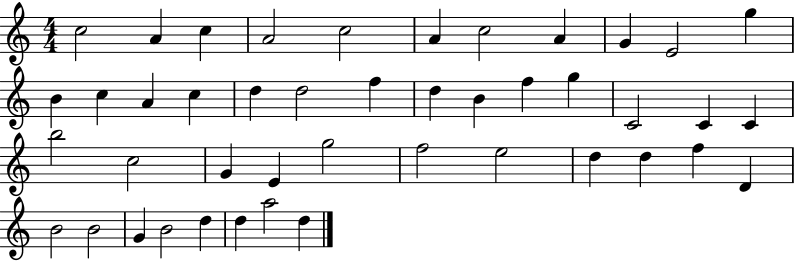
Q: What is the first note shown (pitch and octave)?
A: C5